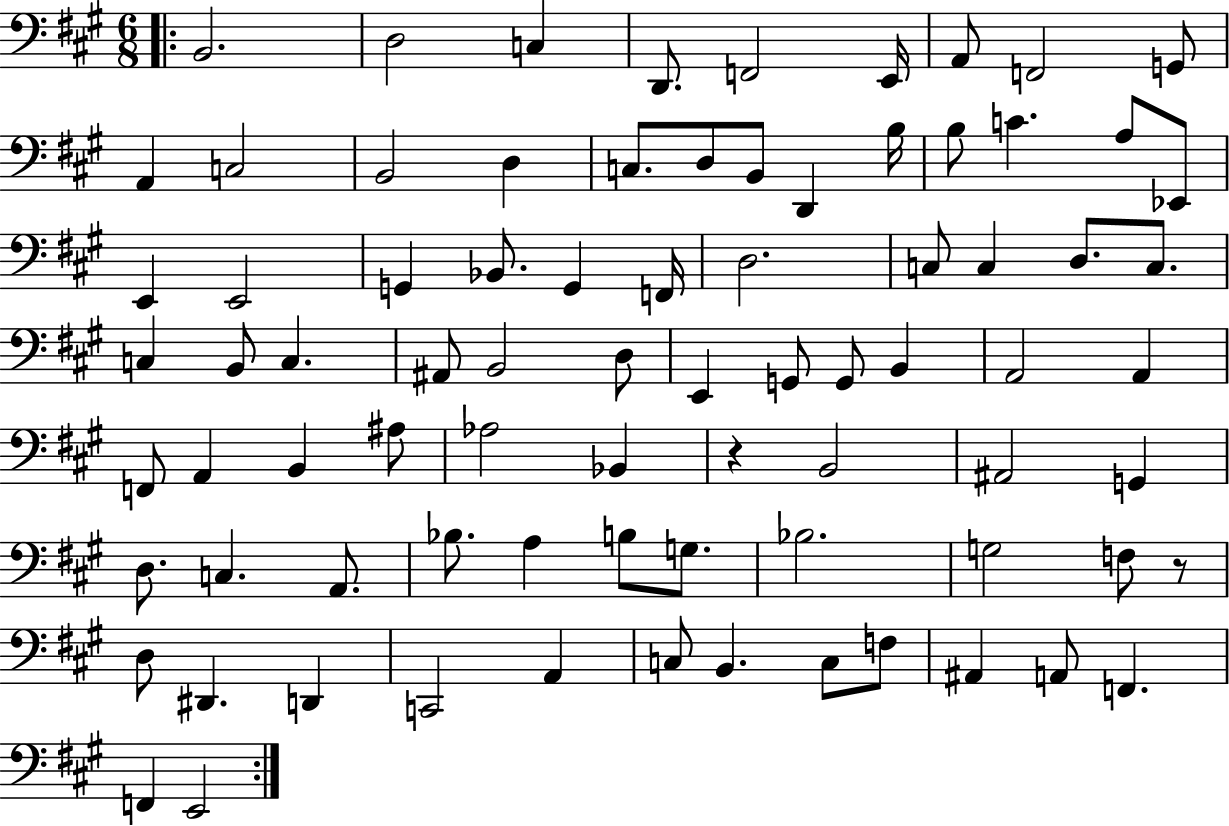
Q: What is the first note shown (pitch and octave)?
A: B2